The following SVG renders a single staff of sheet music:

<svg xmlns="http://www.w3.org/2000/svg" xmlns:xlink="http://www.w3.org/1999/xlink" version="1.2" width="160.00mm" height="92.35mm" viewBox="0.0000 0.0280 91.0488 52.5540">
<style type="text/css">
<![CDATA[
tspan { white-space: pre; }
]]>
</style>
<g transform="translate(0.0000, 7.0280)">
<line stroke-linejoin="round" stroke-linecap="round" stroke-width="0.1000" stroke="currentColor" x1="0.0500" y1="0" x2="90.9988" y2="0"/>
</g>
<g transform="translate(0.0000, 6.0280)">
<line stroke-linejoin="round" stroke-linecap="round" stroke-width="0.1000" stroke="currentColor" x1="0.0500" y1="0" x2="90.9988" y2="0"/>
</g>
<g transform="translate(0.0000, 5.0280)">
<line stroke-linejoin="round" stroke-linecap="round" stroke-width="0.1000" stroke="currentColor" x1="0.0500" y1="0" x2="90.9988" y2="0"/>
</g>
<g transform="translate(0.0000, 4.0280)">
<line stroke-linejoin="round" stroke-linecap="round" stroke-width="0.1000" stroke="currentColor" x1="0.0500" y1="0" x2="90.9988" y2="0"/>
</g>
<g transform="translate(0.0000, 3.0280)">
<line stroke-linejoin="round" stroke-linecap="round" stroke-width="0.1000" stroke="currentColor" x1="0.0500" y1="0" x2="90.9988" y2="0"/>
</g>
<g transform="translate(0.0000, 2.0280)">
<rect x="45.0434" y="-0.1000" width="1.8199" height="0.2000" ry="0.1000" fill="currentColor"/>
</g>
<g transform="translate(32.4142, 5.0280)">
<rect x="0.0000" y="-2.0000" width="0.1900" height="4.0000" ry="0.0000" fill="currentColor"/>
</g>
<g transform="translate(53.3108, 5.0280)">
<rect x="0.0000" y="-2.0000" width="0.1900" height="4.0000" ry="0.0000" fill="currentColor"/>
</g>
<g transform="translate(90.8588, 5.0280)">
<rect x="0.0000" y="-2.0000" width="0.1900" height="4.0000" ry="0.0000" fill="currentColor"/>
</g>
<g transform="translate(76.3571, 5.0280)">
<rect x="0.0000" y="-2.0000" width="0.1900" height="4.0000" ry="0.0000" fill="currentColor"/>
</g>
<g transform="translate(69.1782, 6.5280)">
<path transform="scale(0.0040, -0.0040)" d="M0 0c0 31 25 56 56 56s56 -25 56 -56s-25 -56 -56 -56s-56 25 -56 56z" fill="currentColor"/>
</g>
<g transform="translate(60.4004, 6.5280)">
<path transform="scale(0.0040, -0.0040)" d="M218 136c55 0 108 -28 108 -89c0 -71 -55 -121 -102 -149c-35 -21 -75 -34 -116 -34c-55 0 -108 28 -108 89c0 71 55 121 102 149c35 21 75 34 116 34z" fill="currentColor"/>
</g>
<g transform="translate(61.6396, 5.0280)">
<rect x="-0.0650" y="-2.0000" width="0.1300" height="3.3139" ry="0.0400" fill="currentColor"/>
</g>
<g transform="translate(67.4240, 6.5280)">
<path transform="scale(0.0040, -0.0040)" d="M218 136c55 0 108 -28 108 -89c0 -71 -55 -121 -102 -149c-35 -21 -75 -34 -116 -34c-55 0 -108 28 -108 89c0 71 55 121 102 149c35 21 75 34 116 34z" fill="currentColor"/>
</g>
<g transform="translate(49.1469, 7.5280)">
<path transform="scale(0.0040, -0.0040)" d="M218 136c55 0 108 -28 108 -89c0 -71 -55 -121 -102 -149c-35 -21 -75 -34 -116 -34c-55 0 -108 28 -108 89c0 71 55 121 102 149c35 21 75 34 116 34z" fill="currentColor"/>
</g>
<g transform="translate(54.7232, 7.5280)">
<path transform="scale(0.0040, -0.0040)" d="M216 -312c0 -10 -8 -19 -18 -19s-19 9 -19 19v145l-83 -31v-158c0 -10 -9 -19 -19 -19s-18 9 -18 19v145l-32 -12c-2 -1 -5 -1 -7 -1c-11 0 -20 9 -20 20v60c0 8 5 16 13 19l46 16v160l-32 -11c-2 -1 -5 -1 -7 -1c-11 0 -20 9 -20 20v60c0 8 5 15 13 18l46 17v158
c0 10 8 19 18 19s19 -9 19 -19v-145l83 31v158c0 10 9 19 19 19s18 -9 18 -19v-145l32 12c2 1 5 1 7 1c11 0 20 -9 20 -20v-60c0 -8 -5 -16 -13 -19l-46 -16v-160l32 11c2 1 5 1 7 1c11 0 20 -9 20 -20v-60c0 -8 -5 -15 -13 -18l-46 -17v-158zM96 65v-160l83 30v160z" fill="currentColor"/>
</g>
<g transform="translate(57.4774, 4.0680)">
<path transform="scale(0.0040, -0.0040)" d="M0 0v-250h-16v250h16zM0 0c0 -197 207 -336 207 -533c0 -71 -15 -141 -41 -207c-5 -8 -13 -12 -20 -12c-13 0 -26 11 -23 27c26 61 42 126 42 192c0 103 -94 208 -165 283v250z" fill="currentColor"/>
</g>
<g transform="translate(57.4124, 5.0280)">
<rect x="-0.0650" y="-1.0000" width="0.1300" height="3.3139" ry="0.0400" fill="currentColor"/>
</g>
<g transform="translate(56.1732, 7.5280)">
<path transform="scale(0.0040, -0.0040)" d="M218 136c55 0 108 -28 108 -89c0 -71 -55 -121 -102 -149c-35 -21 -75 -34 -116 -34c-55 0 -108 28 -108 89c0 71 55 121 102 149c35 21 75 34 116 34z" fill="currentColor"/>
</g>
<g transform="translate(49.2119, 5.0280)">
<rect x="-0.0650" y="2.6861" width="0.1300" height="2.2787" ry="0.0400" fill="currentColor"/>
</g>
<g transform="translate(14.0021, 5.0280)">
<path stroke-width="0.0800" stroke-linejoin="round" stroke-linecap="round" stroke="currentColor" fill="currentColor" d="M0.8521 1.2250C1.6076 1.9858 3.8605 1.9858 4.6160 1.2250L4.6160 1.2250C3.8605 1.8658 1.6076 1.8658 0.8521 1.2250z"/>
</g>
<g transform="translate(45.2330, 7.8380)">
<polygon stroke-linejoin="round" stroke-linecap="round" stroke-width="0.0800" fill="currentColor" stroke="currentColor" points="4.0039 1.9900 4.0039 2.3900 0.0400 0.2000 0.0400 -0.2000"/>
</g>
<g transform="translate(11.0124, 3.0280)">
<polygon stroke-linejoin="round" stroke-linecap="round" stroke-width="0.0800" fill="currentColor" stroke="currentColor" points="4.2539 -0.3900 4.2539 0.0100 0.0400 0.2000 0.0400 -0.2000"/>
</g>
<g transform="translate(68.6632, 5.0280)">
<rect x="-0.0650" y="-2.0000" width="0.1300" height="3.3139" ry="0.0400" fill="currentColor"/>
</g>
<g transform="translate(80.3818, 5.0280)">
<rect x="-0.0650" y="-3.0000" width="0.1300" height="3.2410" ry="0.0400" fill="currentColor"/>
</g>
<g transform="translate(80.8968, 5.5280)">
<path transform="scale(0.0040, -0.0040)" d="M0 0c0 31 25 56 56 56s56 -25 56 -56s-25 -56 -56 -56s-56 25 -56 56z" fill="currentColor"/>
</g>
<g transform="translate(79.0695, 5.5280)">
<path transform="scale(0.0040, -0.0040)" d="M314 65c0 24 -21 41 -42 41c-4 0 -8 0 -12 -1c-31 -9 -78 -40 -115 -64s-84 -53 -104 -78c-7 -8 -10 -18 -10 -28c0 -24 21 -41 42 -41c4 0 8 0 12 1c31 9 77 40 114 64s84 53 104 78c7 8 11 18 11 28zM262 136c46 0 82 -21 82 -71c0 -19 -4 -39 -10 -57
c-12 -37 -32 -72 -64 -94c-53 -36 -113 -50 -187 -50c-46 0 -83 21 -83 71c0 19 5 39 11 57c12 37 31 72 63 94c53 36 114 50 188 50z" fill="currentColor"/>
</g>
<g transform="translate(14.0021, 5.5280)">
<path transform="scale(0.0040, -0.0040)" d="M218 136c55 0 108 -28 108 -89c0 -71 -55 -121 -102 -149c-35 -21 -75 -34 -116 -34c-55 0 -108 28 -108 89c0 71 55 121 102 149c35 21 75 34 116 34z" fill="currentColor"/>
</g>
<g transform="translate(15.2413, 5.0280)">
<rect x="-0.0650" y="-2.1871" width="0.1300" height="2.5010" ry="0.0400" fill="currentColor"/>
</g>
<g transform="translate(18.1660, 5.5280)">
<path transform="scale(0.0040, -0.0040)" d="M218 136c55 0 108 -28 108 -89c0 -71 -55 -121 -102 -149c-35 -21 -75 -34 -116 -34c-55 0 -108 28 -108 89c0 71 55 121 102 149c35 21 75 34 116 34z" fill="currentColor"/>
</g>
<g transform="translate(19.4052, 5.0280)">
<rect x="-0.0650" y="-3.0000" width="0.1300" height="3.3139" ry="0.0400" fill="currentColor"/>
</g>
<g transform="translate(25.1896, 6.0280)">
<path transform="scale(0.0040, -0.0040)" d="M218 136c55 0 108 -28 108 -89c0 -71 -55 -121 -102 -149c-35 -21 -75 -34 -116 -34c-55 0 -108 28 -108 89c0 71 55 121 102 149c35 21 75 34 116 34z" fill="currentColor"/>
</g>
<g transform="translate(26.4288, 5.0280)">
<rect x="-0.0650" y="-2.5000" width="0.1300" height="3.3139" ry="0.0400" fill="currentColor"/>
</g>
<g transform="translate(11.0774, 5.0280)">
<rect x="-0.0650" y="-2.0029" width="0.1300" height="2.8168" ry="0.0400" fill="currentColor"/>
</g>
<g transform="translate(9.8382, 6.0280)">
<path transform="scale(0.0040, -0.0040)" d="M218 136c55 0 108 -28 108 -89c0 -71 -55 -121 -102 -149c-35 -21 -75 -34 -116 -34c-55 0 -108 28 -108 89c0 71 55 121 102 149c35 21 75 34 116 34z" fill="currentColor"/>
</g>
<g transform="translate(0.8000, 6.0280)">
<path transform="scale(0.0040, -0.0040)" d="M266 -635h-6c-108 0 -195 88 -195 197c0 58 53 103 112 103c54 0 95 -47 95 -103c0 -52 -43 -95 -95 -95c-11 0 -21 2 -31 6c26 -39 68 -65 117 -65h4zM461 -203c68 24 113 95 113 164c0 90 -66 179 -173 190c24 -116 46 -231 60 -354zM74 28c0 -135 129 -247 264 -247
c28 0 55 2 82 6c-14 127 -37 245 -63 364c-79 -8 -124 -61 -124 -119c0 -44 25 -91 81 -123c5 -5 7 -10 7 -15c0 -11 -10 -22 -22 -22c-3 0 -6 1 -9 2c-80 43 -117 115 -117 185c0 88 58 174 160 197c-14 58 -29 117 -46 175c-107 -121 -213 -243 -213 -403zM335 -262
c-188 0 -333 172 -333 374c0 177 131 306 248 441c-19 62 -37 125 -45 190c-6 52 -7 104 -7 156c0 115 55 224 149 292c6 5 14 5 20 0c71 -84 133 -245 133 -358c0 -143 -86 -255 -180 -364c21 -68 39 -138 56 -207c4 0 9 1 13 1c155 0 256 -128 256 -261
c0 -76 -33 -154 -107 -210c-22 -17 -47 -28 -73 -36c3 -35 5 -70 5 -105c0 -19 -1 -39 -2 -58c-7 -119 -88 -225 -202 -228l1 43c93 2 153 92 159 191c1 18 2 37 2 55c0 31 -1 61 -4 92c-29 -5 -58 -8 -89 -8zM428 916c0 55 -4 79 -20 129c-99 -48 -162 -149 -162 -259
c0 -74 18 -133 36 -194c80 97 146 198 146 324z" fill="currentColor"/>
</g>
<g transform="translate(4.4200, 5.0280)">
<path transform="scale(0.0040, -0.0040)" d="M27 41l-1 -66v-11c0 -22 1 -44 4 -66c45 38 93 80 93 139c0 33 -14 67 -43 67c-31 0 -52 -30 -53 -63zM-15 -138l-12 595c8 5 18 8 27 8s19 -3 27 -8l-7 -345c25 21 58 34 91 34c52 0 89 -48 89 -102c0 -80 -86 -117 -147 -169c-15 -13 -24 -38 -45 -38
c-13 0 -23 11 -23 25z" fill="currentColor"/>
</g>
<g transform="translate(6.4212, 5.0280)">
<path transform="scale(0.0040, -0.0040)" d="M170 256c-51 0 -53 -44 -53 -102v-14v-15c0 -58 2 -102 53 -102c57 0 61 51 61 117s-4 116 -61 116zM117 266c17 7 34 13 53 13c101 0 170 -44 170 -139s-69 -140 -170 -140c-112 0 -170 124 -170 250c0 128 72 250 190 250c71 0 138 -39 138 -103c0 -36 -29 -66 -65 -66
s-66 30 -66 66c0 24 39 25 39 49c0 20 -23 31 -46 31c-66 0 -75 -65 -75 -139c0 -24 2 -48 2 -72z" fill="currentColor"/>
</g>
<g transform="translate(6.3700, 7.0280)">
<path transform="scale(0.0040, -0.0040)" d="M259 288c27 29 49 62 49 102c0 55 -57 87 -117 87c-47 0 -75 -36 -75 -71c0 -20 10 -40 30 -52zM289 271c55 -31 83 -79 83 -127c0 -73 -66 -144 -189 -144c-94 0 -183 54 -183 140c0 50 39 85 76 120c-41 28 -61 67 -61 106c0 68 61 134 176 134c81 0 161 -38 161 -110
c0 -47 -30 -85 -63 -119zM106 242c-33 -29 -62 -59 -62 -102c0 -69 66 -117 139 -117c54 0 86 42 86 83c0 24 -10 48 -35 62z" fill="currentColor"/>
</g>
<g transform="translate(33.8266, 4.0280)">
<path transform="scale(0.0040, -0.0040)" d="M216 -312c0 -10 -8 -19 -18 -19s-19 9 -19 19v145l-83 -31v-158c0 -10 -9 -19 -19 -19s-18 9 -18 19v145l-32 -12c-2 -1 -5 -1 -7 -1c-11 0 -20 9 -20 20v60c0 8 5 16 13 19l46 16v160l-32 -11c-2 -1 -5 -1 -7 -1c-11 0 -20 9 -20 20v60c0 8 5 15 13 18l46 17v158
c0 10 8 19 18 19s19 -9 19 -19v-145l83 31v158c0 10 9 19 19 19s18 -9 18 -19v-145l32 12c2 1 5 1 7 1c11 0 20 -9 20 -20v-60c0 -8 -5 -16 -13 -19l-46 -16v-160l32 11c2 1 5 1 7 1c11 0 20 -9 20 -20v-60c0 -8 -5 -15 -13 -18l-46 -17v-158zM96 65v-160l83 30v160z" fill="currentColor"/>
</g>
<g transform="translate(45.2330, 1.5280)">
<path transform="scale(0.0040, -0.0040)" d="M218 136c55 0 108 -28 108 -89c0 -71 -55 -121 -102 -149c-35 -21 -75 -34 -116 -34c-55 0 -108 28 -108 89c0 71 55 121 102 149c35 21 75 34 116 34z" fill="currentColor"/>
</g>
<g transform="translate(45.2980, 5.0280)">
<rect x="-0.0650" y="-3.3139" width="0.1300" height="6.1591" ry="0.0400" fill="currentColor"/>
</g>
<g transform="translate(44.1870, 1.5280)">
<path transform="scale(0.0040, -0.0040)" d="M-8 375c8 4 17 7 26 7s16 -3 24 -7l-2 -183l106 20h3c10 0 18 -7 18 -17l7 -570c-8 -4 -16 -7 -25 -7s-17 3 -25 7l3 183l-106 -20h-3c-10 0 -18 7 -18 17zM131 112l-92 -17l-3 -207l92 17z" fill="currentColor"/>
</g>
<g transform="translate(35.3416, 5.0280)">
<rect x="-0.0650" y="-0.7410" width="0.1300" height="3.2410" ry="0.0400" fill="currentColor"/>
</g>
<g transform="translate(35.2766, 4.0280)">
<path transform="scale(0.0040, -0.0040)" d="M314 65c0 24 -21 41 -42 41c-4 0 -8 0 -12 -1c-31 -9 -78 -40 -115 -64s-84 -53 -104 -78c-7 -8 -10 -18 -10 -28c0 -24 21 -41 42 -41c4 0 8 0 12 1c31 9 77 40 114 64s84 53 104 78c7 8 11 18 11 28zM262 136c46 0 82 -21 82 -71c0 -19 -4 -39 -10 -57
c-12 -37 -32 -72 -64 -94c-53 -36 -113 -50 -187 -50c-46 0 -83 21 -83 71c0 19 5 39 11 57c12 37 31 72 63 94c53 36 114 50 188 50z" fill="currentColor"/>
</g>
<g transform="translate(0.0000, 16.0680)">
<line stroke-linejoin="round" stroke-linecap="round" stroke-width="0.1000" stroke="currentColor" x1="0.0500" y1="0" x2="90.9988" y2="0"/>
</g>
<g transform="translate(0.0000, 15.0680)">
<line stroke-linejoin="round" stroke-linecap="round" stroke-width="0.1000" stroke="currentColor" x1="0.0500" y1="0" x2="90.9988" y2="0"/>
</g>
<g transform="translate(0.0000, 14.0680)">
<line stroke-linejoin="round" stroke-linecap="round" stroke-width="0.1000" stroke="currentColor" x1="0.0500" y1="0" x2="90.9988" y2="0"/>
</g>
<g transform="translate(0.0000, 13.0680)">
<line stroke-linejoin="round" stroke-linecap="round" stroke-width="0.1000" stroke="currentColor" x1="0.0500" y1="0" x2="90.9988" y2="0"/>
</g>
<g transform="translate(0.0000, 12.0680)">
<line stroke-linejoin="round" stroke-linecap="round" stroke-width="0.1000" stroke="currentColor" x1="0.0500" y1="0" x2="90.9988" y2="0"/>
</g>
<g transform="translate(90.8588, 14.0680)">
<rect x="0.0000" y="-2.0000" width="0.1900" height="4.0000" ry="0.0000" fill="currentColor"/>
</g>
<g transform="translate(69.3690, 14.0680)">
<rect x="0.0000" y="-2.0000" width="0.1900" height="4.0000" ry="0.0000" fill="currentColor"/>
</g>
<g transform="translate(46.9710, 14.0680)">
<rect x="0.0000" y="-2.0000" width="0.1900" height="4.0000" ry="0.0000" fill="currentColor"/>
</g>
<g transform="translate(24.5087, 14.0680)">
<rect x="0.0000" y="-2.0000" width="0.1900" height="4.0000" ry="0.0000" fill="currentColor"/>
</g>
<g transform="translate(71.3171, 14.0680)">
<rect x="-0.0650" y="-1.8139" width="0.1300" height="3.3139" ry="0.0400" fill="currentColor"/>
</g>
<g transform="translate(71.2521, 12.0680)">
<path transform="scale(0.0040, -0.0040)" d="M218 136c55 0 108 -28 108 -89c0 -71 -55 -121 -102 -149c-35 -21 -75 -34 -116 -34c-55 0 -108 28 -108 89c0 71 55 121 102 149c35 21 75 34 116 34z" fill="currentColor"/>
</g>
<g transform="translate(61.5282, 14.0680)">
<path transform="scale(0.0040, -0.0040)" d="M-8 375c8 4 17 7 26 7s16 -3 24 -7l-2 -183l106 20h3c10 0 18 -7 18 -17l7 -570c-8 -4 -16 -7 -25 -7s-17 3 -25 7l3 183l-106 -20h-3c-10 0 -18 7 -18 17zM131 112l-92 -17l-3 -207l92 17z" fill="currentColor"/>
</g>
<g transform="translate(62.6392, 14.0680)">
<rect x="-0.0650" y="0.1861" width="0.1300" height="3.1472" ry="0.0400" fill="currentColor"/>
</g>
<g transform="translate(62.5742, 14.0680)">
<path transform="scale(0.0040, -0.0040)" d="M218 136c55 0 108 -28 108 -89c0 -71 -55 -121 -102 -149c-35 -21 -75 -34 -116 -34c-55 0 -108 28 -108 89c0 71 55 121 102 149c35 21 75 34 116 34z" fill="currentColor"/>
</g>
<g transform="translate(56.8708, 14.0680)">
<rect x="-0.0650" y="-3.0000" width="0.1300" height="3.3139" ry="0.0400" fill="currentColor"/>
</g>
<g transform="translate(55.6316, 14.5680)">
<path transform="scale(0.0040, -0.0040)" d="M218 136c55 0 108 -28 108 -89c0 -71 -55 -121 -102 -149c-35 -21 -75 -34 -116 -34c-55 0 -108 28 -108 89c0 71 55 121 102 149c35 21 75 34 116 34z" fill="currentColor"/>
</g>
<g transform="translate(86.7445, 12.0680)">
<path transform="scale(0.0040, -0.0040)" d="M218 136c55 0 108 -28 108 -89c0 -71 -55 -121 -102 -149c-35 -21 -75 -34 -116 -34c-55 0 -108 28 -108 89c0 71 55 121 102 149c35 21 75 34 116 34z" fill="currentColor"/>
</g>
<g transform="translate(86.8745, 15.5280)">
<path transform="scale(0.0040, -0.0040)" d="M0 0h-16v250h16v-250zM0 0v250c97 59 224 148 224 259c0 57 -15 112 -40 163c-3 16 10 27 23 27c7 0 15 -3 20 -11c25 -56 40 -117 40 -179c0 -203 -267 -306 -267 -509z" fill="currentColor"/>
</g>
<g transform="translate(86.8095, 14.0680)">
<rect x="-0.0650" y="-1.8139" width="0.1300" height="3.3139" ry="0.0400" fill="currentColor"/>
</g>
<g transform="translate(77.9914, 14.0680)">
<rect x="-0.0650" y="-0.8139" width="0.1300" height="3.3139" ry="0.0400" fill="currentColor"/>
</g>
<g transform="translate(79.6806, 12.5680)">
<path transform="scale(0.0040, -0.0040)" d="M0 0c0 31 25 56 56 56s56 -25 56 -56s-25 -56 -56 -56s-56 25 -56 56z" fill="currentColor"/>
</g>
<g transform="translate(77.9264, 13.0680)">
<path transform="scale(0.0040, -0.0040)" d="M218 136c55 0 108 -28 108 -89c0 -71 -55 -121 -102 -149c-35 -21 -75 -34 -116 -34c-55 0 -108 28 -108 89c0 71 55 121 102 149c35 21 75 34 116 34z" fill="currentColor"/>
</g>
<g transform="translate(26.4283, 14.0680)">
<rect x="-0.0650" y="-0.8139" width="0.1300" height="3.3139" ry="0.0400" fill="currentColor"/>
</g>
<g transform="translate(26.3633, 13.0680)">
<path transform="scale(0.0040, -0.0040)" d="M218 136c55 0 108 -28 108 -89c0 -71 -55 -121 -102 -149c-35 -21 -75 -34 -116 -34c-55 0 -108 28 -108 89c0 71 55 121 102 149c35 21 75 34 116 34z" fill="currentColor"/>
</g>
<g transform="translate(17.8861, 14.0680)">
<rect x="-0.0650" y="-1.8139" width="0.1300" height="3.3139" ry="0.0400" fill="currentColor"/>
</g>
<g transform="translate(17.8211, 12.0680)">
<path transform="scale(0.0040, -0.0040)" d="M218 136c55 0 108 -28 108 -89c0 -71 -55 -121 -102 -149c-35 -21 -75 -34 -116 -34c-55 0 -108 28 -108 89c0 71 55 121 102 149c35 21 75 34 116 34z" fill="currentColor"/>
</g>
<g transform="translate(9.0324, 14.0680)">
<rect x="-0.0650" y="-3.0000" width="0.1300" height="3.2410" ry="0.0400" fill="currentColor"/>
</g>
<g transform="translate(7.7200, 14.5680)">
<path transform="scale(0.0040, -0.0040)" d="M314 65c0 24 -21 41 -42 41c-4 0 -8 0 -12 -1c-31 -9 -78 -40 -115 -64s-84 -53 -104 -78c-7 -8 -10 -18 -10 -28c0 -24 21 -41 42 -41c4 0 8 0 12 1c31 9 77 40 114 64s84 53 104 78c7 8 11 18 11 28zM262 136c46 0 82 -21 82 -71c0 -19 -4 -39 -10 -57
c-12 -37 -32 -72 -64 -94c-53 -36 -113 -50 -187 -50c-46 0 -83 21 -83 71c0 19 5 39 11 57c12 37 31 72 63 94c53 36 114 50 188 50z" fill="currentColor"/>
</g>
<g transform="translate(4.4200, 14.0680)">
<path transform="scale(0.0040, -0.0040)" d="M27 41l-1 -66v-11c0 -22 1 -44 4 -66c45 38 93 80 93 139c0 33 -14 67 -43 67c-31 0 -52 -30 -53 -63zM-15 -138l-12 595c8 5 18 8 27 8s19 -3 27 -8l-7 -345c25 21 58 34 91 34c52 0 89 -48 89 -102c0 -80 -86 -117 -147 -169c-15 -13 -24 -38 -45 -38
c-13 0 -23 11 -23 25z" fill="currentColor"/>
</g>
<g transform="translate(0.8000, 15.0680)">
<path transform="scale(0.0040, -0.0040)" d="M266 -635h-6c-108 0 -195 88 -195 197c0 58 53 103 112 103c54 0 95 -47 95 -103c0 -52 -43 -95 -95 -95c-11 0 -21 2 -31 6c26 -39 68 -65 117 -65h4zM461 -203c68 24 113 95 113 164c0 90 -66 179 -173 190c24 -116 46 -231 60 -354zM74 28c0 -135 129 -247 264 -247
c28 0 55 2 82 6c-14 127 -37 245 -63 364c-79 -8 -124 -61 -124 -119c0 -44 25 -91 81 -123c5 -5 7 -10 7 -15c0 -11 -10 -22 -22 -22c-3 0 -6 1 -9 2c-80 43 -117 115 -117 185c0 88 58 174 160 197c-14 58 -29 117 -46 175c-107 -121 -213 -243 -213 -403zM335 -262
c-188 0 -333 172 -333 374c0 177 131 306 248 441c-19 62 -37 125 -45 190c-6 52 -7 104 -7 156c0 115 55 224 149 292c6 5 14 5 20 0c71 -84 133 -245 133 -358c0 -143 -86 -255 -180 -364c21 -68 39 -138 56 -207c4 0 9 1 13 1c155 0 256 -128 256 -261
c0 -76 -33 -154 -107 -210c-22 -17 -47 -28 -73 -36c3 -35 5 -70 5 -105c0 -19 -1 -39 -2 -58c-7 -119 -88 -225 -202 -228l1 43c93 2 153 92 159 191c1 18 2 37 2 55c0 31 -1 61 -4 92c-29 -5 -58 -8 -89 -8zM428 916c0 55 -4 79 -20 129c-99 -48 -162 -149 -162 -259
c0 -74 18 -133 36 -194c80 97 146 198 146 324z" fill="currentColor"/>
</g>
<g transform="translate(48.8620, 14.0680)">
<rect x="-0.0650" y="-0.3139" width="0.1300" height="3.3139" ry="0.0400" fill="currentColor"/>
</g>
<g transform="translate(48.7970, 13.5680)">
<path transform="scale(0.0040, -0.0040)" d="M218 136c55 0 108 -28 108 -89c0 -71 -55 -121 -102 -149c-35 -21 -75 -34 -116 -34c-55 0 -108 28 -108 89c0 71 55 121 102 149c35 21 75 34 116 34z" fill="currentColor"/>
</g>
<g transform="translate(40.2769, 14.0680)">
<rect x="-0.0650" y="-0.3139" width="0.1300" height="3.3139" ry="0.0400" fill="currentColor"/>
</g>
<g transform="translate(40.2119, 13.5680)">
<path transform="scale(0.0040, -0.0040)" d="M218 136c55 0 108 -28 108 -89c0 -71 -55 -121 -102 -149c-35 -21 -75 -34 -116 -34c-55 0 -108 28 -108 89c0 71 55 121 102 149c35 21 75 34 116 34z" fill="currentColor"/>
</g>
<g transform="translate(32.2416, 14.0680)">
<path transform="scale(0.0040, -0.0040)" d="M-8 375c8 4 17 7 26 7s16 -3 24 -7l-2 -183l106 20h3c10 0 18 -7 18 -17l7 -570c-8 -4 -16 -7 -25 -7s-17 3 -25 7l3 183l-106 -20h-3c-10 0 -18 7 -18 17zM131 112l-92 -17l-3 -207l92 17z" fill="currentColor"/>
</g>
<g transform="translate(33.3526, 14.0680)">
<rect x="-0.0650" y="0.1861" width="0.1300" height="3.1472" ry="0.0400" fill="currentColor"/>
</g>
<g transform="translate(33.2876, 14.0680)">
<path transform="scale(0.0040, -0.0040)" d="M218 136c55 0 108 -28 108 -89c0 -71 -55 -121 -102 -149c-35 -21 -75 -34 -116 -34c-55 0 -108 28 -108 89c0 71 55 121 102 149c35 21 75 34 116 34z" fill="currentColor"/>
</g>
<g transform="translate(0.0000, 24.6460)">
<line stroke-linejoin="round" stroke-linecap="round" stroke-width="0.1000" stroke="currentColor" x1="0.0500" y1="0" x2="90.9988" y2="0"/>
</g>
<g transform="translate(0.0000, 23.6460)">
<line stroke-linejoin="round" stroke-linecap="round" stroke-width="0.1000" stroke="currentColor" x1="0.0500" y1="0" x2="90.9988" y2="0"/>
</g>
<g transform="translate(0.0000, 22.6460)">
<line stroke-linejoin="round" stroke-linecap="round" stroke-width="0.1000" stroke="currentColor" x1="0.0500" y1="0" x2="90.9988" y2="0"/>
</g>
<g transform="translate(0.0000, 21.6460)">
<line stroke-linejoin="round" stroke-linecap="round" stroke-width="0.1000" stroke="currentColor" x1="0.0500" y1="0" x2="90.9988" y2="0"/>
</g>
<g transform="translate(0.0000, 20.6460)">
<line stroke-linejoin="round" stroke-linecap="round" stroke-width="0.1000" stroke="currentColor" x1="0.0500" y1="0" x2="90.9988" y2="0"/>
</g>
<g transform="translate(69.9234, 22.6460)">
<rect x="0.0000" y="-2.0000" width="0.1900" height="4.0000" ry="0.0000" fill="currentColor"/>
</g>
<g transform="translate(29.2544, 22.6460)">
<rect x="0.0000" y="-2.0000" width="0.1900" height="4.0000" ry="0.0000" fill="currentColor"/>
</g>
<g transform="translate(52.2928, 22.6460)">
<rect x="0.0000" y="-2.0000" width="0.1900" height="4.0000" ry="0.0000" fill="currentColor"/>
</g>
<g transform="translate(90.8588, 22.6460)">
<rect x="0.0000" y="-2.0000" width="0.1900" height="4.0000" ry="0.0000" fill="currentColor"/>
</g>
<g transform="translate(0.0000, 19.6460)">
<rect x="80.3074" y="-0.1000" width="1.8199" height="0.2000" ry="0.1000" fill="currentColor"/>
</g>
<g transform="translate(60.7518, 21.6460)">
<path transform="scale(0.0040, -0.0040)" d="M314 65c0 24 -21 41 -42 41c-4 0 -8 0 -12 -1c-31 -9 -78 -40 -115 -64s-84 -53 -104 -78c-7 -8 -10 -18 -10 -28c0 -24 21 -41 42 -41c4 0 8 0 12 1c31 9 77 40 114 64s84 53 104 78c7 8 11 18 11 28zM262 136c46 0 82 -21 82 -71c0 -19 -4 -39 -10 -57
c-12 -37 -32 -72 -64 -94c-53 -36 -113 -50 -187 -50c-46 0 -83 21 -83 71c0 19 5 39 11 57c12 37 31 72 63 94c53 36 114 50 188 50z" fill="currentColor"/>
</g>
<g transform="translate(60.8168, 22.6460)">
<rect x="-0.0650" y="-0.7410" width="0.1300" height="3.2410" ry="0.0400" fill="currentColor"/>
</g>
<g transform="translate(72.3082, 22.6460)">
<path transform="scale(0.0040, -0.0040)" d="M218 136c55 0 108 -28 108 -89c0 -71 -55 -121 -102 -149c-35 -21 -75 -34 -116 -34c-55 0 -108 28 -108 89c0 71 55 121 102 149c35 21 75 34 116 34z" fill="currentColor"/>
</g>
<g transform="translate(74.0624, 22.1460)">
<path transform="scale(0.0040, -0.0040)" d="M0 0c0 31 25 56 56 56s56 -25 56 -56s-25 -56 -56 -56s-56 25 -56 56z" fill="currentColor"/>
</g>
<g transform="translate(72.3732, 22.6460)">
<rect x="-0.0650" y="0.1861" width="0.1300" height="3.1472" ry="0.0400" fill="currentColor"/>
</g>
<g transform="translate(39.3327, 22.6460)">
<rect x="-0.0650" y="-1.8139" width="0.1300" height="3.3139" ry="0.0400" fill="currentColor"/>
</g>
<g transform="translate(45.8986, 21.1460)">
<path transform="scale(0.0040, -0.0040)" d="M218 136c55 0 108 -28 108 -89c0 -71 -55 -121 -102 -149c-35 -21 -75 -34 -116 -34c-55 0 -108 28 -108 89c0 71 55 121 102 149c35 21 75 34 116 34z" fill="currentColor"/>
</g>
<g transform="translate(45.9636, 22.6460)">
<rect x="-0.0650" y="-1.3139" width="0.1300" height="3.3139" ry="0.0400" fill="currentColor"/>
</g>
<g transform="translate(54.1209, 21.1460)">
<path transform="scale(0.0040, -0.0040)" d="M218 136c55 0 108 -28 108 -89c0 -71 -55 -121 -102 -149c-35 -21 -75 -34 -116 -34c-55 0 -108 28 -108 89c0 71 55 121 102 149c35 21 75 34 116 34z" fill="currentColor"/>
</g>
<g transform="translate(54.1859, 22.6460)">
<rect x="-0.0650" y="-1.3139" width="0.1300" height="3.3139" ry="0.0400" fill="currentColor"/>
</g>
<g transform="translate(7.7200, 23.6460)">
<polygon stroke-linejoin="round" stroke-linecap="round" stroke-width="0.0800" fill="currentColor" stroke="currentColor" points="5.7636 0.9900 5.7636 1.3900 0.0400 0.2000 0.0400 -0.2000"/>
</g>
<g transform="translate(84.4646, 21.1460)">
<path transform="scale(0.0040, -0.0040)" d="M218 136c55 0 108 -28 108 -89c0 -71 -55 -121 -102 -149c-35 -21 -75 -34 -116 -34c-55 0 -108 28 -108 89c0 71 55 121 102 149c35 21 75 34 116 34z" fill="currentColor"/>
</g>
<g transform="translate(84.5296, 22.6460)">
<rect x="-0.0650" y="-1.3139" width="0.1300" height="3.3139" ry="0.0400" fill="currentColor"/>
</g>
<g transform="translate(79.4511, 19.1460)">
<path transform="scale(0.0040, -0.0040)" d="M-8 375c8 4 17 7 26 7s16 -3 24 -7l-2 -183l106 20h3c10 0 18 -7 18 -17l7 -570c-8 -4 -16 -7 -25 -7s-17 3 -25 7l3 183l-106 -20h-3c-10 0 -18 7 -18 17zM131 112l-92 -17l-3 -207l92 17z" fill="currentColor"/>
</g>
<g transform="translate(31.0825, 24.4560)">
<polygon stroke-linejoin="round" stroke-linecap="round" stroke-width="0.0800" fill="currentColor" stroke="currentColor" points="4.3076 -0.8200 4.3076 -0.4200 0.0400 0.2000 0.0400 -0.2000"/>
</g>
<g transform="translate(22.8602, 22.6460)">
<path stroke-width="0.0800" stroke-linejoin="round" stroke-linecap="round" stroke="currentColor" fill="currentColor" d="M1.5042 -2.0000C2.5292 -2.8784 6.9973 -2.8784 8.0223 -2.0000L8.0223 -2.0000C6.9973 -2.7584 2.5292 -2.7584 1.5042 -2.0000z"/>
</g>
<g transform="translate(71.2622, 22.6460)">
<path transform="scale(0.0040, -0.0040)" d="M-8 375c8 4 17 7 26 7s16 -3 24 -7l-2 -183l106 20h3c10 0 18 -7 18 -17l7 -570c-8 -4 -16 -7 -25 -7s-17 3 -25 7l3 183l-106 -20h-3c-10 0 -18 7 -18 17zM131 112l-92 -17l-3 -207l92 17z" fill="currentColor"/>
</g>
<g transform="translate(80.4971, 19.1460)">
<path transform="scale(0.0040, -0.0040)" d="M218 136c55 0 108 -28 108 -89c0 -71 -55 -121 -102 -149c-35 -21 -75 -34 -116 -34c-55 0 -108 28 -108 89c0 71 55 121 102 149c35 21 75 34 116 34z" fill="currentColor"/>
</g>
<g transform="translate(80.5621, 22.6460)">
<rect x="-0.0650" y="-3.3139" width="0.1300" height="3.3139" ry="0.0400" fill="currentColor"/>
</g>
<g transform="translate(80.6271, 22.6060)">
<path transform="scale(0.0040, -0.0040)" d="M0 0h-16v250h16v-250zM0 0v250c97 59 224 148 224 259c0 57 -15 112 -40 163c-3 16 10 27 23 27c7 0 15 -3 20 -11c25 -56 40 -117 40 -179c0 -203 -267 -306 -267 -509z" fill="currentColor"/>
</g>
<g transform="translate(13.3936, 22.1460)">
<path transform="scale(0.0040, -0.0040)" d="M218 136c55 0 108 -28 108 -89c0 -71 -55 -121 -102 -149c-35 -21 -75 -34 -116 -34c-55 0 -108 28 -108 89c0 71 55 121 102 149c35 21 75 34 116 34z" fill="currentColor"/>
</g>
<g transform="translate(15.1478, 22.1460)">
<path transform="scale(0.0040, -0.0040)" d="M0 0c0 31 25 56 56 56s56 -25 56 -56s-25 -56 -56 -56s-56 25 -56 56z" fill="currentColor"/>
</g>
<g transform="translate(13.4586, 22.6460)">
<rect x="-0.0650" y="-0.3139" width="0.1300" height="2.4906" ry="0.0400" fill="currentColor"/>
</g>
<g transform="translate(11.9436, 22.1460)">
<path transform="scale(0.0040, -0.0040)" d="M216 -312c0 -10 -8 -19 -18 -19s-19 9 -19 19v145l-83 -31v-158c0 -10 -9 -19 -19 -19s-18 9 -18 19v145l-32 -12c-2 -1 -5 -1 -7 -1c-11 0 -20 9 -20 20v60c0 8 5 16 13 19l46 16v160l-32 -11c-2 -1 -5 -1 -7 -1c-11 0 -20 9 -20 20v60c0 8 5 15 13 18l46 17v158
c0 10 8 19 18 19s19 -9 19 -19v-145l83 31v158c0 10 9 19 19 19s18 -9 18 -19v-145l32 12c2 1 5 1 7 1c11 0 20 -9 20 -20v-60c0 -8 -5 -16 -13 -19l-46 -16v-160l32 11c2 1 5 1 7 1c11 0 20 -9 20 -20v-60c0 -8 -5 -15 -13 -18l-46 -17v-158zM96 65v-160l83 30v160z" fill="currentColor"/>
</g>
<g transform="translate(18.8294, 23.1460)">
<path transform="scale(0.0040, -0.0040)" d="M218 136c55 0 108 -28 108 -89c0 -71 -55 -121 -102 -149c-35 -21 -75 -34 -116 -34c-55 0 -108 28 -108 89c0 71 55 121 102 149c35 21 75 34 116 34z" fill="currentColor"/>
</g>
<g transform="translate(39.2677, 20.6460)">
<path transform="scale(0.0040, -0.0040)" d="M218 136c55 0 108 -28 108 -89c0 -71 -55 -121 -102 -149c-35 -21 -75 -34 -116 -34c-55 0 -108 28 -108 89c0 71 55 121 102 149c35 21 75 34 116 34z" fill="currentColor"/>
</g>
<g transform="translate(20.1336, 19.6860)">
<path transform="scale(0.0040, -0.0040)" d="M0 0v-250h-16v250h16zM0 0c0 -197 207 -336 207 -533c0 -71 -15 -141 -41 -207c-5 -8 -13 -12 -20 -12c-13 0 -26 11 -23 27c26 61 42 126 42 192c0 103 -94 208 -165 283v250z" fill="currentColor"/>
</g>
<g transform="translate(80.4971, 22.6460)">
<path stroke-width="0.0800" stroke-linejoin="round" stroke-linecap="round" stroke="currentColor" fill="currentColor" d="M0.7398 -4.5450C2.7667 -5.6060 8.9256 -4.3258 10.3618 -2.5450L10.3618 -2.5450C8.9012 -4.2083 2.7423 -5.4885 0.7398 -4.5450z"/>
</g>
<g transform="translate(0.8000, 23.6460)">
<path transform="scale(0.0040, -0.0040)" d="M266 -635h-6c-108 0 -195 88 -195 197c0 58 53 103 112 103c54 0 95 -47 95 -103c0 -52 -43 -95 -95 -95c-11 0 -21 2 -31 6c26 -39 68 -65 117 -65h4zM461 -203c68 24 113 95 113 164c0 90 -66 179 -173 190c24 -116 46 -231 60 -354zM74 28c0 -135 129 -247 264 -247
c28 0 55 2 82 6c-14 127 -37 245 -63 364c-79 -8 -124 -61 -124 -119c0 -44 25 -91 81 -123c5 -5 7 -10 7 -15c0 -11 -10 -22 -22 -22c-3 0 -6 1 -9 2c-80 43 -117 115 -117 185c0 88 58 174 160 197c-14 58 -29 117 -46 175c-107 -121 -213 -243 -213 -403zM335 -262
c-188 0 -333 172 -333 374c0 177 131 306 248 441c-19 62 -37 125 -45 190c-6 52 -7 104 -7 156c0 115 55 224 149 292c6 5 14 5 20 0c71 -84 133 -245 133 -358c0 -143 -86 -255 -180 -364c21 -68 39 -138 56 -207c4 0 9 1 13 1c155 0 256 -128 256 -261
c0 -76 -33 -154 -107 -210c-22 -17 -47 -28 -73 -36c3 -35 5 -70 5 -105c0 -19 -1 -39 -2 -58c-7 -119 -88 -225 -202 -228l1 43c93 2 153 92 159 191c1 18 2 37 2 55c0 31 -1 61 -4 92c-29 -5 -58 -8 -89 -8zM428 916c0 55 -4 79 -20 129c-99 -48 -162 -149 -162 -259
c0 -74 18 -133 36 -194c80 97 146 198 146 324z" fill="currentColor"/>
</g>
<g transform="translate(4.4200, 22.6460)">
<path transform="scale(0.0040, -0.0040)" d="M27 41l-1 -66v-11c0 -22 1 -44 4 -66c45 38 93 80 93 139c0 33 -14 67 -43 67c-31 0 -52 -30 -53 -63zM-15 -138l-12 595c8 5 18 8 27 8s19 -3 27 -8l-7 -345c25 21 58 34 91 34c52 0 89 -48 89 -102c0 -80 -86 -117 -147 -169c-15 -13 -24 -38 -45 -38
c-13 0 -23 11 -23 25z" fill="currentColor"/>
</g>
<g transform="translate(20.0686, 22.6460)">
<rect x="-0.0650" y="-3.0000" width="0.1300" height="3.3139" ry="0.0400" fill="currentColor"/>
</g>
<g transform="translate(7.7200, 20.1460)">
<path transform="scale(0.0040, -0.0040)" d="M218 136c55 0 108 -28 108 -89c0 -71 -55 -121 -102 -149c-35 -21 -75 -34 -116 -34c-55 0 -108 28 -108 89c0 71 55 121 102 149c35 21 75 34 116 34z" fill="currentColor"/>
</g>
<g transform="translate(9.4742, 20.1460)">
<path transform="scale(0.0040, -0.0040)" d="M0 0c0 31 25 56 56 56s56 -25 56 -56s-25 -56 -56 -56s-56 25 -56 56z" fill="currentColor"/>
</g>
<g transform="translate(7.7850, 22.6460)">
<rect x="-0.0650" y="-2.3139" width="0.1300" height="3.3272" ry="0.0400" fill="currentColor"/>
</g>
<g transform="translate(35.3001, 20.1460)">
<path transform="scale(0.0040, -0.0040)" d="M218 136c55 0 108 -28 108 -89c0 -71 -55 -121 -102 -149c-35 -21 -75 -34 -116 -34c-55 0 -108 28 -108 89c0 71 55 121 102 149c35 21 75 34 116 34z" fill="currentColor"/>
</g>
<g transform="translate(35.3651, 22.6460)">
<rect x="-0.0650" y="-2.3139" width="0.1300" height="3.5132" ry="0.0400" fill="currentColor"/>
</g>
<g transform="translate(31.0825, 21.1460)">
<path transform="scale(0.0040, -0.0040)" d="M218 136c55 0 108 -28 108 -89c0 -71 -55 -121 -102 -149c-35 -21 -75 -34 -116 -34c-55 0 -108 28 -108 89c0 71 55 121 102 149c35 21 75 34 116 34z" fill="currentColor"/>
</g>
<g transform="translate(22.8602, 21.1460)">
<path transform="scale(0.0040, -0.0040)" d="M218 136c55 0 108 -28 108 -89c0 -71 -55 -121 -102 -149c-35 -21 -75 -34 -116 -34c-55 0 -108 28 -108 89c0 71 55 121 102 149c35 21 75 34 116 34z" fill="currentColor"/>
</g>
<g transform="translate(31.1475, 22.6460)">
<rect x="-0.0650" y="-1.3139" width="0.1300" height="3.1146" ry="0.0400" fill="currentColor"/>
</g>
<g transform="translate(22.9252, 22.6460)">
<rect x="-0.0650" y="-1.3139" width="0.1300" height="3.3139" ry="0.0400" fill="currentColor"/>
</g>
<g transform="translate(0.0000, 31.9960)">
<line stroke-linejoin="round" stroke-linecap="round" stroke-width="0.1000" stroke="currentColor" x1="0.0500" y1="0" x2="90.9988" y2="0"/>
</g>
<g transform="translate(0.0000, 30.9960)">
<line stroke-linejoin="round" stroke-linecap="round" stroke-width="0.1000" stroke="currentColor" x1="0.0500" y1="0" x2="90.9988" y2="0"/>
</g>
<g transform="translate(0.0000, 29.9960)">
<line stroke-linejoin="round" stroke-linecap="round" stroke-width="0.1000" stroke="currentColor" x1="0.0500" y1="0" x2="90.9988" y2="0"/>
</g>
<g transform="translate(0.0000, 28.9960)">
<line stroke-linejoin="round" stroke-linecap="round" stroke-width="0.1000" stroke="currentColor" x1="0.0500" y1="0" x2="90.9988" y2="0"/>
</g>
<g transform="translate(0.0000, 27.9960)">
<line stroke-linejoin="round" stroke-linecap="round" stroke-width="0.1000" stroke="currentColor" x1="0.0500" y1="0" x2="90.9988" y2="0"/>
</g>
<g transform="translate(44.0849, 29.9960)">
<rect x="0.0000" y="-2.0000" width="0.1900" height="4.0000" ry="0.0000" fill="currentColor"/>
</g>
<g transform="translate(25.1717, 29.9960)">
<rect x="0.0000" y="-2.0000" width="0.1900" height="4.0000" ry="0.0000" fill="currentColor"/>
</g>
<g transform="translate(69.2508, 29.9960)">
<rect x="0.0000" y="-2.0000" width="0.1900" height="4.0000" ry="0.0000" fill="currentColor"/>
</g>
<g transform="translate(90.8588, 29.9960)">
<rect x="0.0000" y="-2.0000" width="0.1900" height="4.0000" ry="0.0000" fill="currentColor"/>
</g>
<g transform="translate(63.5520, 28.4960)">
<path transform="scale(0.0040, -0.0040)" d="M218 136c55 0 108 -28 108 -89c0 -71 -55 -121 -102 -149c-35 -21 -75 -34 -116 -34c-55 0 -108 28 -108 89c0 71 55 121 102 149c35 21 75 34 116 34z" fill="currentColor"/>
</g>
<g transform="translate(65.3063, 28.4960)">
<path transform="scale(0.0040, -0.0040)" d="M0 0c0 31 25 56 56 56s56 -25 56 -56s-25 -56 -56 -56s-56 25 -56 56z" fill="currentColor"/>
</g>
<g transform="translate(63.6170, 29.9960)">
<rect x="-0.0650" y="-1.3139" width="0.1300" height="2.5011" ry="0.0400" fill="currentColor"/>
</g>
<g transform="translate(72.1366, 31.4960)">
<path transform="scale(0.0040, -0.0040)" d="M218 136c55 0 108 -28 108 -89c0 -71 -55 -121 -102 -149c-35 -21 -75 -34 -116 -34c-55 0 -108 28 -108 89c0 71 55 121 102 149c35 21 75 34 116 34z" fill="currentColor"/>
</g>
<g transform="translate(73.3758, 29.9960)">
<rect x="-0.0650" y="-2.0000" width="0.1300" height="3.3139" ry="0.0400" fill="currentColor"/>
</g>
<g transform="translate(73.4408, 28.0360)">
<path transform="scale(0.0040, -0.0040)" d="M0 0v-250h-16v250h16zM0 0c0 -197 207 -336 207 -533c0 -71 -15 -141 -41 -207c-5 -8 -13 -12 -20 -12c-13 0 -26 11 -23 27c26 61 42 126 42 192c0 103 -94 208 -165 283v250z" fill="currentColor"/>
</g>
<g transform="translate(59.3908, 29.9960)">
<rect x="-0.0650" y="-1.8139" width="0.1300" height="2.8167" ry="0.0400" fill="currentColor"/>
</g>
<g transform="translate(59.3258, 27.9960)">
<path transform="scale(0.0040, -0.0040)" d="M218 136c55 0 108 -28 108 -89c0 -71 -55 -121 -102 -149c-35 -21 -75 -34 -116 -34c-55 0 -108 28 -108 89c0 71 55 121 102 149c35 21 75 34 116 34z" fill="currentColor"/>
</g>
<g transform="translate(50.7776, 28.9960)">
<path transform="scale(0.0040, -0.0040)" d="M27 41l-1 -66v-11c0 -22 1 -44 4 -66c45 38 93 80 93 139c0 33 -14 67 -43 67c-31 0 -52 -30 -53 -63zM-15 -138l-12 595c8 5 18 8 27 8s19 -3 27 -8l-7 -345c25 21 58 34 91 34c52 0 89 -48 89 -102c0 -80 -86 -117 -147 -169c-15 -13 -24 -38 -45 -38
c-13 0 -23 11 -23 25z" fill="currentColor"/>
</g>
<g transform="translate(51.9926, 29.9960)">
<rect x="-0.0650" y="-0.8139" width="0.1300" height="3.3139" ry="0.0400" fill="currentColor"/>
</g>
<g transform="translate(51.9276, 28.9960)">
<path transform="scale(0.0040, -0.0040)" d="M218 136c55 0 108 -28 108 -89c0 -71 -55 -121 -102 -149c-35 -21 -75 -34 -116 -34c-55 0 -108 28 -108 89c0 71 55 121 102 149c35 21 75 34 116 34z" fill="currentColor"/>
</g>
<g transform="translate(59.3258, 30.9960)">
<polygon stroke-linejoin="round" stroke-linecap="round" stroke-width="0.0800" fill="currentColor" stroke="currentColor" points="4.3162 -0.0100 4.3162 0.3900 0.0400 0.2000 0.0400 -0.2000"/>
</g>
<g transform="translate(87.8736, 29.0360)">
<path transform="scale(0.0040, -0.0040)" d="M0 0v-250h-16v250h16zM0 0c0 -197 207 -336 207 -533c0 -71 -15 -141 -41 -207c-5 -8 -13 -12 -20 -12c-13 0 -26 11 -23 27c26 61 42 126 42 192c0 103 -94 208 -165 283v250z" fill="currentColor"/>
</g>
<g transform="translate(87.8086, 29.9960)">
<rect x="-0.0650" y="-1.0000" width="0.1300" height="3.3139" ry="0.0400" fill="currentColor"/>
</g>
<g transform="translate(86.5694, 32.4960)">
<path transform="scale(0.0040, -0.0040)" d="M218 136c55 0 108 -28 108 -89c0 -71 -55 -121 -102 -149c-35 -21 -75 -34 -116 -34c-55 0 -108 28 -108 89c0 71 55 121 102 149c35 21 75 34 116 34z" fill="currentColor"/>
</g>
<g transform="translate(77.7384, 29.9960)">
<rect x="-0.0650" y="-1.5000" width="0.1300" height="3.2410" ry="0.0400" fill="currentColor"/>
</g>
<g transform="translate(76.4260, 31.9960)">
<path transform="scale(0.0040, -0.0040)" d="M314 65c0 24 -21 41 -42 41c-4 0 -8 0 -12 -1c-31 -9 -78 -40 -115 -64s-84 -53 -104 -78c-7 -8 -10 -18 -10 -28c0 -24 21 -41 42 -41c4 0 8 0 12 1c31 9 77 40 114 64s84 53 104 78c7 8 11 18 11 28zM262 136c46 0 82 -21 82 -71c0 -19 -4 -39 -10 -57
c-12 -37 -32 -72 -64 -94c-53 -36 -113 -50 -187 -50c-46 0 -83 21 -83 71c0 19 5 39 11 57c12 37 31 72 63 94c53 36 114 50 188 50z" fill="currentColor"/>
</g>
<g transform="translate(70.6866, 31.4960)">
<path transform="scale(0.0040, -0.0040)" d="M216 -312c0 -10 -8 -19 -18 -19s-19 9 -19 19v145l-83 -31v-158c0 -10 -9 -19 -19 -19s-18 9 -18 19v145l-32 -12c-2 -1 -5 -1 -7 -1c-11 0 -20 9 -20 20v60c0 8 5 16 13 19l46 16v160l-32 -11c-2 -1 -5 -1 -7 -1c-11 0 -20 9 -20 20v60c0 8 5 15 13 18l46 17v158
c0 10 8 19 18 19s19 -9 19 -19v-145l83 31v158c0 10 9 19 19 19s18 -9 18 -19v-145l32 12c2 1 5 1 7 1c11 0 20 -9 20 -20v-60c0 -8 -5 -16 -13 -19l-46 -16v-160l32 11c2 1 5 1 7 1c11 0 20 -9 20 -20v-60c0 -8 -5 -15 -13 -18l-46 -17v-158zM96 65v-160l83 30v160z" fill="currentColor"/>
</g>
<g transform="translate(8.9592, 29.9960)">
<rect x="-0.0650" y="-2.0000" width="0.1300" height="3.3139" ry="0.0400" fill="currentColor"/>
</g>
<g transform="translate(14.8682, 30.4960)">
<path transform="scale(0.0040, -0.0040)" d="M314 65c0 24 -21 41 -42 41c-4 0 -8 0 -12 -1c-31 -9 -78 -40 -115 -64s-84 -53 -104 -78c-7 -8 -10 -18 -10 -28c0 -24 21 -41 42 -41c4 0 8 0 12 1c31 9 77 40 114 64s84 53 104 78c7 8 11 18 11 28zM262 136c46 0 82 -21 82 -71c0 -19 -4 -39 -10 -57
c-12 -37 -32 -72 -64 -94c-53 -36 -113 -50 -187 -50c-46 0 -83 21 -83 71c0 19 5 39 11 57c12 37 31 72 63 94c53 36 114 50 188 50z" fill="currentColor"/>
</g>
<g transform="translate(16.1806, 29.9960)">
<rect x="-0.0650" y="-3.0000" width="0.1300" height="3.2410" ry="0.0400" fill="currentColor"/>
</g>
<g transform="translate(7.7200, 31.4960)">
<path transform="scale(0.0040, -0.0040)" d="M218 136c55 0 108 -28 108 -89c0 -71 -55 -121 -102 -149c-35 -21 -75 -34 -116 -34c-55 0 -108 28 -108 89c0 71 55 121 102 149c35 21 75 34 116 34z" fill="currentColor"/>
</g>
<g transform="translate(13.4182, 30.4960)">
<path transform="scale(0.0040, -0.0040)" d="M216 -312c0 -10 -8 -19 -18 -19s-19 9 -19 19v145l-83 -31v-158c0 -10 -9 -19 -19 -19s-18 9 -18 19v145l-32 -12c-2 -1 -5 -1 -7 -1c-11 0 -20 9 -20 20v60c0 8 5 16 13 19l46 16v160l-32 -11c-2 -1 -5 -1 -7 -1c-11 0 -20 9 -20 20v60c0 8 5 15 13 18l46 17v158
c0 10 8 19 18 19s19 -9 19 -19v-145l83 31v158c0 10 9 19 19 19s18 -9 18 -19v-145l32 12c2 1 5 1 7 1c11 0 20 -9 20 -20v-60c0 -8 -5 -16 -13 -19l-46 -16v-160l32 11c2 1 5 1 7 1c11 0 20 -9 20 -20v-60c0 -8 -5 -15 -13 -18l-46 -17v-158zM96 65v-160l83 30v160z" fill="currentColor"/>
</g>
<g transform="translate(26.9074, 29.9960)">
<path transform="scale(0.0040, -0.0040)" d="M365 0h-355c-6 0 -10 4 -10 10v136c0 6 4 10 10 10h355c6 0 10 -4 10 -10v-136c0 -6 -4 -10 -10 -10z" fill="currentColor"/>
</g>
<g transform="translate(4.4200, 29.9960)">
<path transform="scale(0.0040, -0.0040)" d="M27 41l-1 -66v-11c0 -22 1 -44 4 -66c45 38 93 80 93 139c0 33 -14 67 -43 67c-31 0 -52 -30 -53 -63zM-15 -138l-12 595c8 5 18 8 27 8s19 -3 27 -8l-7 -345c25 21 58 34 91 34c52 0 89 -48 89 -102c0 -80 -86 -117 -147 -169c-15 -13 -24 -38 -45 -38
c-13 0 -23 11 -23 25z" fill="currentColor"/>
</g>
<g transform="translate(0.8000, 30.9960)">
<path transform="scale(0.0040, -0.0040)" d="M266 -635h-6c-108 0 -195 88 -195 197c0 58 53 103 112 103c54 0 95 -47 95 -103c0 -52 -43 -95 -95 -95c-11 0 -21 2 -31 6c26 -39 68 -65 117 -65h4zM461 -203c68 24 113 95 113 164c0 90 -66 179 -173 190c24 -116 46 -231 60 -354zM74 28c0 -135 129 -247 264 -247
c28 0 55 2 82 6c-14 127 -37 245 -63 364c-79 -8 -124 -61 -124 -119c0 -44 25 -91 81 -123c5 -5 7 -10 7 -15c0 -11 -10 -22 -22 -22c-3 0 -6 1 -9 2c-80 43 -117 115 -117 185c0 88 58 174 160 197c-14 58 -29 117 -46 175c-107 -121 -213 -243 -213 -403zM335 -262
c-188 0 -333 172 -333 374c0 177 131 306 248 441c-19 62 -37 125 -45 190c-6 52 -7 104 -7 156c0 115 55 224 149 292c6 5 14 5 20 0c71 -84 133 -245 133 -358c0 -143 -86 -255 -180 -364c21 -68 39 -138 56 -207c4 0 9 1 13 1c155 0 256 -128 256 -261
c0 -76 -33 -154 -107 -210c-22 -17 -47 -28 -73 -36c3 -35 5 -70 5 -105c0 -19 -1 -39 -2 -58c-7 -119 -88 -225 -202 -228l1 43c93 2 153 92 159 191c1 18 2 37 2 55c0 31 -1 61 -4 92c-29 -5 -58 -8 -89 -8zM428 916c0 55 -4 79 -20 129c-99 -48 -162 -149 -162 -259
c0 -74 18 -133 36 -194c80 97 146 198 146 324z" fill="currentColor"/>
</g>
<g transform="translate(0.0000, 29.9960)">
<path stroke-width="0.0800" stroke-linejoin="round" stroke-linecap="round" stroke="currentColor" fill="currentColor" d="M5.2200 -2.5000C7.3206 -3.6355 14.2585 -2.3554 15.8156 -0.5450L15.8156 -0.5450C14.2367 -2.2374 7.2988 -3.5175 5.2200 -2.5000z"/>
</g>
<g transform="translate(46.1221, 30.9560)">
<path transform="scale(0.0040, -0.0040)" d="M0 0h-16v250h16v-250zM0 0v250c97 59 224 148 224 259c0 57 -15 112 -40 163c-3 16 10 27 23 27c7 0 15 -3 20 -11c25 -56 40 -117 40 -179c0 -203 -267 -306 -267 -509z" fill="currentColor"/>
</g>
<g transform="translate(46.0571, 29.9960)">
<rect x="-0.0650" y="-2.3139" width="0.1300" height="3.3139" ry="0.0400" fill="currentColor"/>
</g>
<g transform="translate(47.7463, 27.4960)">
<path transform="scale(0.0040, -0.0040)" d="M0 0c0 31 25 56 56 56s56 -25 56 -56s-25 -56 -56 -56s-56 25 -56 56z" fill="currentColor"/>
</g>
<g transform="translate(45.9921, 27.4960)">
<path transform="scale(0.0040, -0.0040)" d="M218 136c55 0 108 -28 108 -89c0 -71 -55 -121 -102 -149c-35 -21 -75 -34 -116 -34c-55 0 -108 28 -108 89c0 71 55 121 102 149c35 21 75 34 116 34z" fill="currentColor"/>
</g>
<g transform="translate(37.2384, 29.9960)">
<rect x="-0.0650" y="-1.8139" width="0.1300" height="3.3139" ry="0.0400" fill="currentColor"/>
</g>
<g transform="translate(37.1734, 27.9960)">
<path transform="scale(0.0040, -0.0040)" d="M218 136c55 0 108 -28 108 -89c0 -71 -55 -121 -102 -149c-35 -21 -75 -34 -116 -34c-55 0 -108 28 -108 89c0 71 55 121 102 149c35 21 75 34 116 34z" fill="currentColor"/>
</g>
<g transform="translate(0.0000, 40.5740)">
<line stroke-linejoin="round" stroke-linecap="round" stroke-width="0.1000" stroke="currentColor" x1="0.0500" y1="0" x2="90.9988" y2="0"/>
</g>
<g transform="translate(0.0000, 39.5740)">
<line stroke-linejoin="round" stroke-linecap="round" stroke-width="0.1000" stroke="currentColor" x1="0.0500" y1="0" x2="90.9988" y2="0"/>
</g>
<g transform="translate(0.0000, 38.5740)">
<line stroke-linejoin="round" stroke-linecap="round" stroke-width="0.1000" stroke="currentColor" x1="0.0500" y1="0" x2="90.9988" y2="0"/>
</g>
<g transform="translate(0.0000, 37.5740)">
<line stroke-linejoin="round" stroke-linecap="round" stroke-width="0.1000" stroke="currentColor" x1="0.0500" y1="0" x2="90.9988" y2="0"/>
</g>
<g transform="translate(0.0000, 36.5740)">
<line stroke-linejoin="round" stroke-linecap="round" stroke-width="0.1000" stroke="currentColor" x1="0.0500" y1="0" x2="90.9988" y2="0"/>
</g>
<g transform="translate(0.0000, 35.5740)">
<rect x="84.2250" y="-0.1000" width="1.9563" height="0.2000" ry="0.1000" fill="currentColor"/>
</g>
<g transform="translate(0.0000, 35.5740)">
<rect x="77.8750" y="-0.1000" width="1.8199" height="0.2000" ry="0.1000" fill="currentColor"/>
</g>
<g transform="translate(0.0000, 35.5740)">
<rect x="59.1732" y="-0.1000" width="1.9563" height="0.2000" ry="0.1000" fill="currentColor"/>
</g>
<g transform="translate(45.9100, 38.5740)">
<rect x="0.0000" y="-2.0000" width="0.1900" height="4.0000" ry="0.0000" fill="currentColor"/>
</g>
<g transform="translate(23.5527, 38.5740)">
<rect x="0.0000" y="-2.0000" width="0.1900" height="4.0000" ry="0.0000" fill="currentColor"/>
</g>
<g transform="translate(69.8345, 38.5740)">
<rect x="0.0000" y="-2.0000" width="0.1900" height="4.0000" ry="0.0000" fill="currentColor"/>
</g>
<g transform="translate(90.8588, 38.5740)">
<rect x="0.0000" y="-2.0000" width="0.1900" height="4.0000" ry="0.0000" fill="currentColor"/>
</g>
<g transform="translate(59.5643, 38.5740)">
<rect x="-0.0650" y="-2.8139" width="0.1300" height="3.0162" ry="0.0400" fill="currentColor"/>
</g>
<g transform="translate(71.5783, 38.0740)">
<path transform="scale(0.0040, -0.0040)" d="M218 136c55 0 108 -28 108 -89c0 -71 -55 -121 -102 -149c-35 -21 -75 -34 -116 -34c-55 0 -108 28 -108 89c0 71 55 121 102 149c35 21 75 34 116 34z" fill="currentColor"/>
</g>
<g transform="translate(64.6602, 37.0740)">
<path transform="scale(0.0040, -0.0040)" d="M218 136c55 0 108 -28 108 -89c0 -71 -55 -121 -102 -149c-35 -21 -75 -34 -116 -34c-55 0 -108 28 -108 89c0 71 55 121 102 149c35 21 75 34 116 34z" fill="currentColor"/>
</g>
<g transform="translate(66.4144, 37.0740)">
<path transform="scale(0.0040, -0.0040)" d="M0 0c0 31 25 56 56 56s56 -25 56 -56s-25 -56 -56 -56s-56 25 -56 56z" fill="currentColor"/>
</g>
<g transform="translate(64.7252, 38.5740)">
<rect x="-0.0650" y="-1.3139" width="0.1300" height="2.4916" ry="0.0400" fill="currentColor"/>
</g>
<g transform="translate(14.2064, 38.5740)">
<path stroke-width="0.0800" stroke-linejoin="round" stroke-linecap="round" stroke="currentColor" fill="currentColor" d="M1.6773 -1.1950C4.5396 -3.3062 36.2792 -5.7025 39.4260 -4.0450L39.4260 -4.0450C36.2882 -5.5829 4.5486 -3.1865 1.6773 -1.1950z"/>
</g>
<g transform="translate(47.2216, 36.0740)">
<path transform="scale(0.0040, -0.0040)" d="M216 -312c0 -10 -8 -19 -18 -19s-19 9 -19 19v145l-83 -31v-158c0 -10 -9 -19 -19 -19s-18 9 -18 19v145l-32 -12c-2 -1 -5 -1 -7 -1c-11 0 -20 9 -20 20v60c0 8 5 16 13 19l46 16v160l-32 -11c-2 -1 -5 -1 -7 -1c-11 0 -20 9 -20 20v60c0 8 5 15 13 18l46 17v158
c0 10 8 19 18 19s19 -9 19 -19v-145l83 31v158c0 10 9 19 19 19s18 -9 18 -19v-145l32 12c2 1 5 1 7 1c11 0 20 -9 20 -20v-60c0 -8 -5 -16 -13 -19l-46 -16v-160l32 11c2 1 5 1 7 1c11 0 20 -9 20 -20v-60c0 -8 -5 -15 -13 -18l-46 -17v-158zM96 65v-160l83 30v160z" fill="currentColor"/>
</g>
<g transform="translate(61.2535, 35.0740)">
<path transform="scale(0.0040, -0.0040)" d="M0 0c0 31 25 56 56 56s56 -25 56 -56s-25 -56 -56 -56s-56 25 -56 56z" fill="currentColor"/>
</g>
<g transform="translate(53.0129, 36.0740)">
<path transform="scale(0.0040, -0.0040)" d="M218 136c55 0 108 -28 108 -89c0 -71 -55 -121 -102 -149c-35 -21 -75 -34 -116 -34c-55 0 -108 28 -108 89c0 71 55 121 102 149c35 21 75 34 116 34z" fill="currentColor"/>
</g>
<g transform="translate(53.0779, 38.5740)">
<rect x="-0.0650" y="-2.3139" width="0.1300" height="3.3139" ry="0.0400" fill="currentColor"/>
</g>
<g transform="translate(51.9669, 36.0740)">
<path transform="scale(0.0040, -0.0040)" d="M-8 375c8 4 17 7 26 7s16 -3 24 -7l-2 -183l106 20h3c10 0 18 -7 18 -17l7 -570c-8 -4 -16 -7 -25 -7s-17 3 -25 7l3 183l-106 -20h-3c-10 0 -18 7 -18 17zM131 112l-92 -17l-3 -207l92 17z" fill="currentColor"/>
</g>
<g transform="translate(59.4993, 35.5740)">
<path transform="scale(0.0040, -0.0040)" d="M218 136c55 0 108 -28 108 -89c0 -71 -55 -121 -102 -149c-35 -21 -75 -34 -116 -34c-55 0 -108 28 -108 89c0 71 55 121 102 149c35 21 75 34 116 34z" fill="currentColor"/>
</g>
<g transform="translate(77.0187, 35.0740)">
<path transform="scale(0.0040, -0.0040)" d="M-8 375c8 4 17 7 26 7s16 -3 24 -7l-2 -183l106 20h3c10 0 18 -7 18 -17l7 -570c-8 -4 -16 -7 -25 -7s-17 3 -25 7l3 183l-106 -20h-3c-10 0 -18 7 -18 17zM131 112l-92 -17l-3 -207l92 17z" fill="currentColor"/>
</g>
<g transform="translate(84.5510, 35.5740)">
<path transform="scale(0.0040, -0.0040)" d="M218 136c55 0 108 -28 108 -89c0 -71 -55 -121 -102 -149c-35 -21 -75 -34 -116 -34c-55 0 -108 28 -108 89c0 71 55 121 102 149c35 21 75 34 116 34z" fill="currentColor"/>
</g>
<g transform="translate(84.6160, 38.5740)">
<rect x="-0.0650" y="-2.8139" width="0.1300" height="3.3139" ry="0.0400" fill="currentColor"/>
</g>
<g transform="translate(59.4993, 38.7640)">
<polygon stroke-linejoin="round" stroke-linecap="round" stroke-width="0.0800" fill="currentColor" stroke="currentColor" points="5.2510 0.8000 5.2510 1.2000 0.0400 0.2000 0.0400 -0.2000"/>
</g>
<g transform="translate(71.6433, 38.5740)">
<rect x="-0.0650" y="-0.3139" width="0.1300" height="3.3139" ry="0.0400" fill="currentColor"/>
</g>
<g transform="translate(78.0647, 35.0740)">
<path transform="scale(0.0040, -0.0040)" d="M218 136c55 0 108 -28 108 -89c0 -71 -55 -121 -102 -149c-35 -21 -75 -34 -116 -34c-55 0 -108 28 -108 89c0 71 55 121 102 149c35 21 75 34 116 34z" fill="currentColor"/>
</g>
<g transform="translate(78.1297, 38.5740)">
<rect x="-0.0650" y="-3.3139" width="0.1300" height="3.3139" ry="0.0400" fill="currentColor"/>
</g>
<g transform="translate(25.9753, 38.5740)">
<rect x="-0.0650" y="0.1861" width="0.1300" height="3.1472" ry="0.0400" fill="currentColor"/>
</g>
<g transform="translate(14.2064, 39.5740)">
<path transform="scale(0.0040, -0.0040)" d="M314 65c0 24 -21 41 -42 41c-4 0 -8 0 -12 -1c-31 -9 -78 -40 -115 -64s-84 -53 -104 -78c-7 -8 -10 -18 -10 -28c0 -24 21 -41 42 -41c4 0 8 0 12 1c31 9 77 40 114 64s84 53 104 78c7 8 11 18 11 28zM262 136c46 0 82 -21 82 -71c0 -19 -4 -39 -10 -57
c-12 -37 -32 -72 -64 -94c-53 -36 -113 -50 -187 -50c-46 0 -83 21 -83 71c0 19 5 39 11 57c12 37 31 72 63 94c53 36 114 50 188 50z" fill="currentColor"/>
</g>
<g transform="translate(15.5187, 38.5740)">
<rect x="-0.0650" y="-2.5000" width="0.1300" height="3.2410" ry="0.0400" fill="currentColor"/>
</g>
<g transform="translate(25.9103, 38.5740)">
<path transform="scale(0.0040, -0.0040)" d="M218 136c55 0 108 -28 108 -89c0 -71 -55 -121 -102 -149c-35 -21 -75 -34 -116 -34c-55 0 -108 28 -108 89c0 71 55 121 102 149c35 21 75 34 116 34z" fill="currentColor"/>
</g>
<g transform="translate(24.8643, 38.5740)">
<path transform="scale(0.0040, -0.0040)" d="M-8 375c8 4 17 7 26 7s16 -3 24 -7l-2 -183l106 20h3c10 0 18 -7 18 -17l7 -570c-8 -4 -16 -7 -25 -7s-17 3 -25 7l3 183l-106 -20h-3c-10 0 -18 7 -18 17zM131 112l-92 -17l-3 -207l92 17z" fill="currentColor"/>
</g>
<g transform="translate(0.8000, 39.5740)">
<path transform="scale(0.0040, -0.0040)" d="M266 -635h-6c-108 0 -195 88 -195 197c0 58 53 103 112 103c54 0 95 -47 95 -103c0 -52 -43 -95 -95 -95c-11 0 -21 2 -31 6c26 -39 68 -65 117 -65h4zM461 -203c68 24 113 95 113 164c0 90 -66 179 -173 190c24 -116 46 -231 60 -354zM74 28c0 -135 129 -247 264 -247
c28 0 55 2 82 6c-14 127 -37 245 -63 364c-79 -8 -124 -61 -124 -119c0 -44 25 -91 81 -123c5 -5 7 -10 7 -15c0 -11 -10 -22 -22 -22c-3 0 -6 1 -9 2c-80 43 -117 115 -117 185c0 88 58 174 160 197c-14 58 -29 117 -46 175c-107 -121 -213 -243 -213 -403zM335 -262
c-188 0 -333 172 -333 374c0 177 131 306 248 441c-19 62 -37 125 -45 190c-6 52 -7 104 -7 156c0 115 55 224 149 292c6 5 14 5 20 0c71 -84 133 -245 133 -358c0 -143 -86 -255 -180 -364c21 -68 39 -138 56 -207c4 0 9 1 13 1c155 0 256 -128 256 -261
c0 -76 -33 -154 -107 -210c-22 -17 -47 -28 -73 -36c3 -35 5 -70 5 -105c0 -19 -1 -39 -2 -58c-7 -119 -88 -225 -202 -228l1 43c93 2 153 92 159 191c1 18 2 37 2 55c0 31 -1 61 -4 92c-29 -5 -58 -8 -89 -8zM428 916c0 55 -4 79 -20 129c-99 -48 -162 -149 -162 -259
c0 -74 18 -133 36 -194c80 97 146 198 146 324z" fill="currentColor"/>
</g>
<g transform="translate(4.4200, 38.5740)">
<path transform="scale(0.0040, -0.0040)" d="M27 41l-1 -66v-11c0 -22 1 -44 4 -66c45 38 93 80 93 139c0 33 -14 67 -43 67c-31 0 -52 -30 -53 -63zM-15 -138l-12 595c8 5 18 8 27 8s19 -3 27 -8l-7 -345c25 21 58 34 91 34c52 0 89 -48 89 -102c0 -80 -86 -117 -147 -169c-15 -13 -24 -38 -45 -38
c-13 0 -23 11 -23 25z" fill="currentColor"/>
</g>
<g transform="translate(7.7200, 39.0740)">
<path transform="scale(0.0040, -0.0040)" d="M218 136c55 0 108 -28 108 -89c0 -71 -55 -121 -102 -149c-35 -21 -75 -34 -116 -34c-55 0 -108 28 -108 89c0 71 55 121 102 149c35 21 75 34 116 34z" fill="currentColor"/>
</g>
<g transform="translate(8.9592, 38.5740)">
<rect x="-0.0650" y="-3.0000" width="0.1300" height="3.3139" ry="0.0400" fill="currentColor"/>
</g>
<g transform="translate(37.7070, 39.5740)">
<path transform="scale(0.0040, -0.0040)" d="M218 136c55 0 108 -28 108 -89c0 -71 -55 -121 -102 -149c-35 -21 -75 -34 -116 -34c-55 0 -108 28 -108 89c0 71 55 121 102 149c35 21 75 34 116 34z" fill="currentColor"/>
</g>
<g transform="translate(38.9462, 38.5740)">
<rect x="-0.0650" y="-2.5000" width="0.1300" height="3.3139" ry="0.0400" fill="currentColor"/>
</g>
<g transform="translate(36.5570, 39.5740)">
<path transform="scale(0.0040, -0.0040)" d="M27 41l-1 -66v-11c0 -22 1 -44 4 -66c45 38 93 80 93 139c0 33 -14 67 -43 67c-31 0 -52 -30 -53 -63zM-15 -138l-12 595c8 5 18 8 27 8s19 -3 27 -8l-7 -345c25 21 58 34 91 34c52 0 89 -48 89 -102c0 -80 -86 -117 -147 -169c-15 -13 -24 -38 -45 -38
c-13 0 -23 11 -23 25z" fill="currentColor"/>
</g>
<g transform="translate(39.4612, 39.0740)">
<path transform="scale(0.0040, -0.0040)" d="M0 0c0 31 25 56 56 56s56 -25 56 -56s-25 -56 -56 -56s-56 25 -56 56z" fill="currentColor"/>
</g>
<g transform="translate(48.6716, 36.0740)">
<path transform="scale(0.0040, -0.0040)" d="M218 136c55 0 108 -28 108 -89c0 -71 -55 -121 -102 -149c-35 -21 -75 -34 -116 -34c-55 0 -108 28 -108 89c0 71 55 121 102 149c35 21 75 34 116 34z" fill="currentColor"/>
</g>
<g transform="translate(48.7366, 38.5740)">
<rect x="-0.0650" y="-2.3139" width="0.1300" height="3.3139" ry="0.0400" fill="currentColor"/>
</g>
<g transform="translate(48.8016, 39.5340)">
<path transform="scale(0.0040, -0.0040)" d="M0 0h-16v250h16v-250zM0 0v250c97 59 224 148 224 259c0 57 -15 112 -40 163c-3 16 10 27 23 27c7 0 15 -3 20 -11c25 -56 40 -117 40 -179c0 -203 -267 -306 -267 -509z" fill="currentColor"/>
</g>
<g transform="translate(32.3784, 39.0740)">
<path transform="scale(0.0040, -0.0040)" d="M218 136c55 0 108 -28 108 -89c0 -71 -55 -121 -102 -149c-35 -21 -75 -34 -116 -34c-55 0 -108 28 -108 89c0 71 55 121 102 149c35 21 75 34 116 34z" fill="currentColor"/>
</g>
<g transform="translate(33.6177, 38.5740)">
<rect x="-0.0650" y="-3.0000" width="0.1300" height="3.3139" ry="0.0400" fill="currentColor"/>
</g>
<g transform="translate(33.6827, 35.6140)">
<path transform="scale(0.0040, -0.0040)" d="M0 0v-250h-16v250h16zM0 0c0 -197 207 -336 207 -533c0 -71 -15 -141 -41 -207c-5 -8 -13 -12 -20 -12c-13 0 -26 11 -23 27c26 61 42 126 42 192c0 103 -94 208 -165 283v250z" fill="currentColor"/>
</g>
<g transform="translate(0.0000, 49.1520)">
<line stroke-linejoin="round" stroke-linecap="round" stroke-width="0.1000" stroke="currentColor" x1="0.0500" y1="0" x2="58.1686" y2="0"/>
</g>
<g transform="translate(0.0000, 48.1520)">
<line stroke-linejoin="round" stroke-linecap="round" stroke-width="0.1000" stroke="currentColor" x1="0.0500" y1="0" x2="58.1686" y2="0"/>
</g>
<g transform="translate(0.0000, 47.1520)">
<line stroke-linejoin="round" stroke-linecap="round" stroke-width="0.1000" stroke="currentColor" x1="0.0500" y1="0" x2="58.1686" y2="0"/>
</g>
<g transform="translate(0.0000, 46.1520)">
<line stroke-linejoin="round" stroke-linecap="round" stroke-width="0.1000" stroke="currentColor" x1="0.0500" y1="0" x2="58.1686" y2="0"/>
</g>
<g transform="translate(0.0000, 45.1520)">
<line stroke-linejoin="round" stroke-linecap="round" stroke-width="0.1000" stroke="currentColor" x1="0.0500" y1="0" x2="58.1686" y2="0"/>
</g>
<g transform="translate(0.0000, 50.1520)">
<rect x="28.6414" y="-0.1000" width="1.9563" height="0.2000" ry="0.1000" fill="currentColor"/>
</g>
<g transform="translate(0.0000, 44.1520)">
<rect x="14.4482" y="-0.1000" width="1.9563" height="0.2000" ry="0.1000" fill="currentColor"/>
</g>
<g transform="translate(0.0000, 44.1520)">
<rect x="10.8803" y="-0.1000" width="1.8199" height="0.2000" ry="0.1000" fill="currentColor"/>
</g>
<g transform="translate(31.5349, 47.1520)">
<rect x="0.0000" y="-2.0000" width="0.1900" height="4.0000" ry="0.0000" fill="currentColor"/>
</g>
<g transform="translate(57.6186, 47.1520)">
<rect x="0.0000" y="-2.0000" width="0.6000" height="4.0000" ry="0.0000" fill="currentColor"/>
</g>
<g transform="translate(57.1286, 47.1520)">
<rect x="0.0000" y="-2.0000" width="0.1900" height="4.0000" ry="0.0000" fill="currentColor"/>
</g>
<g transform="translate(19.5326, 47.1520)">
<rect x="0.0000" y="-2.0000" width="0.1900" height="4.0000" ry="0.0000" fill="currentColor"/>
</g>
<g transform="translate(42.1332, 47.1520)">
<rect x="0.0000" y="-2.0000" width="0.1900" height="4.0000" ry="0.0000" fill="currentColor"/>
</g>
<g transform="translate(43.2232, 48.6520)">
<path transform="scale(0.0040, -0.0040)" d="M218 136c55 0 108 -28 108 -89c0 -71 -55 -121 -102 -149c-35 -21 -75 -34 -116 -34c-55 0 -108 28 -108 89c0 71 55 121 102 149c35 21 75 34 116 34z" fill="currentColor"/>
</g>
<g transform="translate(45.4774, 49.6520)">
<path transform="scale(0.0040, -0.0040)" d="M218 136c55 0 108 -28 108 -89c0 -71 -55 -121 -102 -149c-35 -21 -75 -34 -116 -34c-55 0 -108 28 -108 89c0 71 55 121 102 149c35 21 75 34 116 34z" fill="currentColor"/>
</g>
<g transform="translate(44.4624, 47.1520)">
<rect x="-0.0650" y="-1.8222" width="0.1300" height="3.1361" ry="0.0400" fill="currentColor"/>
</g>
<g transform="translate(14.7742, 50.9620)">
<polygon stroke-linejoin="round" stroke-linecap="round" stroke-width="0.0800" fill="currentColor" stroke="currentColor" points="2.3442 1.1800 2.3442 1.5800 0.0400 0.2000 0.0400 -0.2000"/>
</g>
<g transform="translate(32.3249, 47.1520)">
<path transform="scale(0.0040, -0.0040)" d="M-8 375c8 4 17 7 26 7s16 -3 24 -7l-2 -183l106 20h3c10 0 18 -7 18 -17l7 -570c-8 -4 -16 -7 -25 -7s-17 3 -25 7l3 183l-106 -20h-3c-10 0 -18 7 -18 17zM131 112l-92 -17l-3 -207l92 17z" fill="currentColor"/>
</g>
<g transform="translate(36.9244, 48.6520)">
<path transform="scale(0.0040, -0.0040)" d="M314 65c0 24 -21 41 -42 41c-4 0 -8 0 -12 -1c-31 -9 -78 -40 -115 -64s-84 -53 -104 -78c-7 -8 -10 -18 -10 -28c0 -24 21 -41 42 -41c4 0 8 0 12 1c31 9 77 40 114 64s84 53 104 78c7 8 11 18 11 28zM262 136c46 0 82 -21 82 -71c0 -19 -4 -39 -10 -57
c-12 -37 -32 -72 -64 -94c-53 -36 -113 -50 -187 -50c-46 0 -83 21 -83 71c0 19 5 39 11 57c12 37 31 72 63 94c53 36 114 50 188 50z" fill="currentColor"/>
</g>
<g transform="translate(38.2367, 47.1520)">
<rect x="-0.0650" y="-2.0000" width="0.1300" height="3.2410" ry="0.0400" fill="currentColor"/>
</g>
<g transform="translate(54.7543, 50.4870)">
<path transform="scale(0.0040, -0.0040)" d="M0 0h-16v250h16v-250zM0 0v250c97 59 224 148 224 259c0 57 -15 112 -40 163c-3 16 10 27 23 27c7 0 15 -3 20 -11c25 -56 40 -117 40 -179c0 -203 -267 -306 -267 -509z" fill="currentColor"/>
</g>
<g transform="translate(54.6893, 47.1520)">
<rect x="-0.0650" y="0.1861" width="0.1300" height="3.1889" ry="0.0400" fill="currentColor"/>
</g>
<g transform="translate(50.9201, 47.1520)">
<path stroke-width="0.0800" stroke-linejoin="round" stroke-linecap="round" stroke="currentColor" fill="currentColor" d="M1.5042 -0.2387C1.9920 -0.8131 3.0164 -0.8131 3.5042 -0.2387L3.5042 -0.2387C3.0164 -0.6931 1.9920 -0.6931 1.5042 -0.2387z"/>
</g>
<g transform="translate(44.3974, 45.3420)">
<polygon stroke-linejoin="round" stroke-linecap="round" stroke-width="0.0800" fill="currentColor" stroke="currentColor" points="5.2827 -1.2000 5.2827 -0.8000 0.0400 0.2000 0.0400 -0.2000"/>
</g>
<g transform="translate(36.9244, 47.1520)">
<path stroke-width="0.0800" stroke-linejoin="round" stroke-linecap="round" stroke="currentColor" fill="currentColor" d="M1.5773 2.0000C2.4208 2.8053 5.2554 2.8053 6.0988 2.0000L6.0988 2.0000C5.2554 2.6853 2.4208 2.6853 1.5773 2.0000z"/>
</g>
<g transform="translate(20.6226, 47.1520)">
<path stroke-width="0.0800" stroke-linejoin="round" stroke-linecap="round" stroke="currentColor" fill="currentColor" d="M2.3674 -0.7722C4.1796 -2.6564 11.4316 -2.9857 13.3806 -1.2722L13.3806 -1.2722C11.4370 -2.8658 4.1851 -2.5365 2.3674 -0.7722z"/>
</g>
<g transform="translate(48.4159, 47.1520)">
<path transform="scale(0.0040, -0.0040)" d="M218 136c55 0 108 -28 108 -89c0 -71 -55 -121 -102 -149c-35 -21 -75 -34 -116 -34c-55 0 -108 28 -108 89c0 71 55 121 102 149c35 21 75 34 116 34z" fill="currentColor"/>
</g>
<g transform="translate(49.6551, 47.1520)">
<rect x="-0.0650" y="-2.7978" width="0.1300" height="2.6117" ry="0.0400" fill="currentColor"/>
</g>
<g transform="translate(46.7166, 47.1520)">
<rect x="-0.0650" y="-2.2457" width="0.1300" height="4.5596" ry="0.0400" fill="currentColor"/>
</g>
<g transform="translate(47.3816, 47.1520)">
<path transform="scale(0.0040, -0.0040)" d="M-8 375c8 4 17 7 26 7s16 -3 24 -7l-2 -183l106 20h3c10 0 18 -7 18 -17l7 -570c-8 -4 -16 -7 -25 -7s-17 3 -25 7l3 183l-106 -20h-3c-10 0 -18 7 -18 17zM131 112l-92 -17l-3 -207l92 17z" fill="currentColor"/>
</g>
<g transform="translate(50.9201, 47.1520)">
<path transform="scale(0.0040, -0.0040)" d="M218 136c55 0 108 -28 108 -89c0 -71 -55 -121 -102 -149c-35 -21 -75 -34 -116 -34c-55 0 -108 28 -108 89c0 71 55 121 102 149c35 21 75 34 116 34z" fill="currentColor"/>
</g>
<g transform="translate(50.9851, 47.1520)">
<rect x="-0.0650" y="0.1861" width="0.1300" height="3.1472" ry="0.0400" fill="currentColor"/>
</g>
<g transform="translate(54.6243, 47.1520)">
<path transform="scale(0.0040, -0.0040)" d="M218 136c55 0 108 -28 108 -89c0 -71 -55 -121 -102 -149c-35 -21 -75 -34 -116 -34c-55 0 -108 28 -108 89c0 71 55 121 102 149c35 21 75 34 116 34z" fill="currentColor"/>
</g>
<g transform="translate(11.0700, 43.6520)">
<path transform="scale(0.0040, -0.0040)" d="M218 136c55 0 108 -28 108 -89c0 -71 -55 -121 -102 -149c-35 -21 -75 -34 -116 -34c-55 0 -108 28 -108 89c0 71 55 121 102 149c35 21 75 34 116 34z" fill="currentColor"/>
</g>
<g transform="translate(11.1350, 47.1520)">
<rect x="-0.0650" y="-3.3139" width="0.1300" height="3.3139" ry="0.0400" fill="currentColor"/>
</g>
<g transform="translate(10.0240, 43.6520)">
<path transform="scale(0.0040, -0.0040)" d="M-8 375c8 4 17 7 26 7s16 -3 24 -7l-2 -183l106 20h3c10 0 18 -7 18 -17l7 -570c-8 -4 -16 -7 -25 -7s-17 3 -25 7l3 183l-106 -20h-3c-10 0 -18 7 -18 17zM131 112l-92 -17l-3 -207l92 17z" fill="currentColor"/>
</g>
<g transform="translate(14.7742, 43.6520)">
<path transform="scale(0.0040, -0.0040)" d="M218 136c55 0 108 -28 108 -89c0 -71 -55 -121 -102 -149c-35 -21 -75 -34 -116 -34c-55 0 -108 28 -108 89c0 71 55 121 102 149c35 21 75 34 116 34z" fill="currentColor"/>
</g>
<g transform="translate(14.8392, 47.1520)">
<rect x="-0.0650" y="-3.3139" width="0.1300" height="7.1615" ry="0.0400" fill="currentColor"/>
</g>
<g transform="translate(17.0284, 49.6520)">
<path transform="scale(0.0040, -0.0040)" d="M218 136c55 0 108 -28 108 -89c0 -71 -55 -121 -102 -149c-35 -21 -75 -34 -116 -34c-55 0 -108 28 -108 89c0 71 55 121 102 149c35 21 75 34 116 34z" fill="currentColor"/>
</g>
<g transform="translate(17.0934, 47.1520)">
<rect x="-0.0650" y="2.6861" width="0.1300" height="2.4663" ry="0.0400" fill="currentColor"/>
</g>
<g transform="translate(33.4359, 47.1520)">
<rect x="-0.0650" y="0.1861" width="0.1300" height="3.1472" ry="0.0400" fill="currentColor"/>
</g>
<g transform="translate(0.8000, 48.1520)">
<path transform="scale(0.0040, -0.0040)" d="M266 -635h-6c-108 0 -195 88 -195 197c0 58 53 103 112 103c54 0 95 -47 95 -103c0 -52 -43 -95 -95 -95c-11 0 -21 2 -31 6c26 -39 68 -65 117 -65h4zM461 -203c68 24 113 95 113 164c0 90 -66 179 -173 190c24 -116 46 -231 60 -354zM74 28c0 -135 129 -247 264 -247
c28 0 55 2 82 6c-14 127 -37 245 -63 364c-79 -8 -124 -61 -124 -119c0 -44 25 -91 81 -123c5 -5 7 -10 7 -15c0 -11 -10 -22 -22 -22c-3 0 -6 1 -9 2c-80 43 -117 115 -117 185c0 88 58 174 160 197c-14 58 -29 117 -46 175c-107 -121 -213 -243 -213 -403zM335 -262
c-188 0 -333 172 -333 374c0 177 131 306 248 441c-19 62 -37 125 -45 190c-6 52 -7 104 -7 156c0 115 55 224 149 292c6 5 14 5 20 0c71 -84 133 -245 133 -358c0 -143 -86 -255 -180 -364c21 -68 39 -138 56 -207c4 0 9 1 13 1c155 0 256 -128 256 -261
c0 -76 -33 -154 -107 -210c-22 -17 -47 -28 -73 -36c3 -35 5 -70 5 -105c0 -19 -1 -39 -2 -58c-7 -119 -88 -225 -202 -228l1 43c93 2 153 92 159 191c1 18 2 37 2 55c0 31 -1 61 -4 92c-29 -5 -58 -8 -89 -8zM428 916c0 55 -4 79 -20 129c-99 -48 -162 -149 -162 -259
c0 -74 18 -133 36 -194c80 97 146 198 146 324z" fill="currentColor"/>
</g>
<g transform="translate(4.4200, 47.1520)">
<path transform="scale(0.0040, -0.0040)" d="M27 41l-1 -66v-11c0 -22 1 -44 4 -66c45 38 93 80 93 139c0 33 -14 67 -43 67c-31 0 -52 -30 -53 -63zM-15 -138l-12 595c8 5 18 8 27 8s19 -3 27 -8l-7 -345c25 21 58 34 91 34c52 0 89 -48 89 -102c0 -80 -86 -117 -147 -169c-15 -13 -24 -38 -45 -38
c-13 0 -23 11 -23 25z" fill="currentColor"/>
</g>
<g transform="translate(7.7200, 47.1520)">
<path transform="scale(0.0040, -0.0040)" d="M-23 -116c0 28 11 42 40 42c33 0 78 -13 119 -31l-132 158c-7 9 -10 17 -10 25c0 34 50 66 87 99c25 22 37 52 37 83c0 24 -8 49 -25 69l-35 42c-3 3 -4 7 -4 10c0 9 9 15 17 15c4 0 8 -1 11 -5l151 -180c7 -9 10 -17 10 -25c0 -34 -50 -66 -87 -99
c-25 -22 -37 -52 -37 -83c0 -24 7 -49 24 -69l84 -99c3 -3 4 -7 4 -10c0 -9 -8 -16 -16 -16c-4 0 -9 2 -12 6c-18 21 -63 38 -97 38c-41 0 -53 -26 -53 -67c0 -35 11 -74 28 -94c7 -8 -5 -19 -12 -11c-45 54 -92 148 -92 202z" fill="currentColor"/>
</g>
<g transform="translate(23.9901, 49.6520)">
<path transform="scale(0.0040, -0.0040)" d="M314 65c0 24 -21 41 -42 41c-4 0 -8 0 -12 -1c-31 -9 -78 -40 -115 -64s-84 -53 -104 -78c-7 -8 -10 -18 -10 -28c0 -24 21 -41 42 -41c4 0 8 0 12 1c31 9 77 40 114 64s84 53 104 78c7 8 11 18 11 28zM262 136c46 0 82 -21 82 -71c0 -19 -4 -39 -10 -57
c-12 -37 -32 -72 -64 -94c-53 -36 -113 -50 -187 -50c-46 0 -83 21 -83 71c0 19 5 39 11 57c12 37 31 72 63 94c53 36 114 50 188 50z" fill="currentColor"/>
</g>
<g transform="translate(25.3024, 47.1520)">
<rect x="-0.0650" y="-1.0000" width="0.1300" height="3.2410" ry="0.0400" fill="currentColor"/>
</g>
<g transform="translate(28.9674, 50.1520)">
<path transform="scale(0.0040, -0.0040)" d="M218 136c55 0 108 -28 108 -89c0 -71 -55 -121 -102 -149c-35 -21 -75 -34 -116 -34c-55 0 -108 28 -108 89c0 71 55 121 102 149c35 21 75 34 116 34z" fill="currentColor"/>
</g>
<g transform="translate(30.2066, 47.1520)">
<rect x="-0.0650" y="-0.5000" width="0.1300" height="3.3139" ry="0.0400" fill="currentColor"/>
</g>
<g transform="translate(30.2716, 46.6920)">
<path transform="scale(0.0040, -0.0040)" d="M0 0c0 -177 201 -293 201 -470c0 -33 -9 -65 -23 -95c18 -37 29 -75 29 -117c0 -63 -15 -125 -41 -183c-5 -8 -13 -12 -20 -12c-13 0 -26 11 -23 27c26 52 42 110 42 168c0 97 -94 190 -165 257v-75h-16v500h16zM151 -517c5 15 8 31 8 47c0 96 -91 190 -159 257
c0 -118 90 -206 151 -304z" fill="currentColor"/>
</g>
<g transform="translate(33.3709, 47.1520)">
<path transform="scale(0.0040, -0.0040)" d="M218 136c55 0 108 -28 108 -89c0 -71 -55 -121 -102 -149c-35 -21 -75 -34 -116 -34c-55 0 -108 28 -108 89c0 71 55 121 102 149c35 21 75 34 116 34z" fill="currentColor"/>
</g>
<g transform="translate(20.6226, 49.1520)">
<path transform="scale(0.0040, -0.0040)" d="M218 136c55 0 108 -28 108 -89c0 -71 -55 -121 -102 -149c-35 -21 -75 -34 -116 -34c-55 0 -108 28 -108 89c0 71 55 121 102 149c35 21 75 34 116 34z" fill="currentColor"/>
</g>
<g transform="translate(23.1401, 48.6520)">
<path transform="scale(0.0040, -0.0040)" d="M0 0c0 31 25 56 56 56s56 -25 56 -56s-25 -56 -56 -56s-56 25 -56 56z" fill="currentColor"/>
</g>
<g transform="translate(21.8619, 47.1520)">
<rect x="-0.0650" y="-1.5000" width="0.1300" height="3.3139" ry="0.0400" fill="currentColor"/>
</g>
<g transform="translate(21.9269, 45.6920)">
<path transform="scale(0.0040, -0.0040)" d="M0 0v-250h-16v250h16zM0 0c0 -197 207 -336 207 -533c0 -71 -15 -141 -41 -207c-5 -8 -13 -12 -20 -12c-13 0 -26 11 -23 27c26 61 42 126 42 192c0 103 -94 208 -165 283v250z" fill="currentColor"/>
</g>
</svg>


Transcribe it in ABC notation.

X:1
T:
M:6/8
L:1/8
K:F
G A- A2 G2 | ^d4 =b =D | ^D F2 F3 | A6 |
A4 f2 | d2 =B2 c2 | c2 A2 =B2 | f2 d3 f |
g3/2 ^c3/2 A e2- | e g f2 e2 | e2 d4 | =B3 (=b e2 |
F2 ^A4) | z4 f2 | g3/2 _d2 f e3/2 | ^F E4 D |
A2 (G4 | =B2 A _G3 | ^g =g2) a3/2 e3/2 | c2 =b2 a2 |
z2 =b2 =b D | (E3/2 D4 C/2 | =B2) F4- | F D =B =B2- =B |]